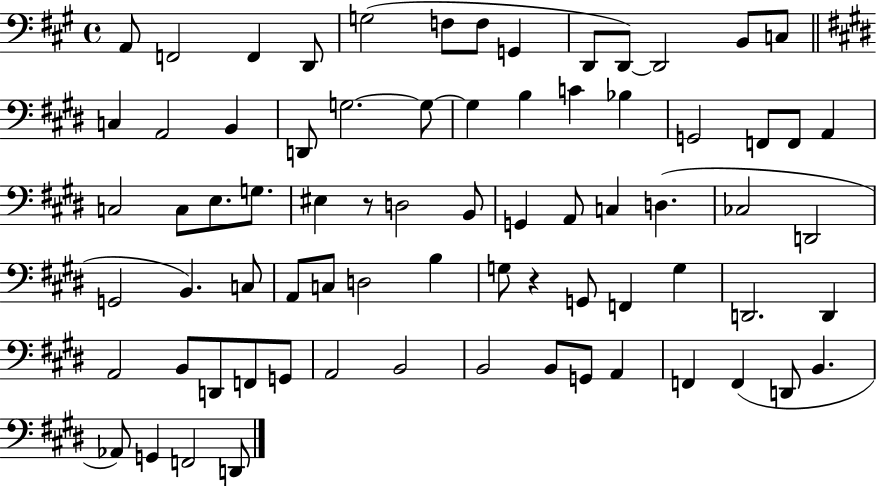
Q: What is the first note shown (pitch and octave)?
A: A2